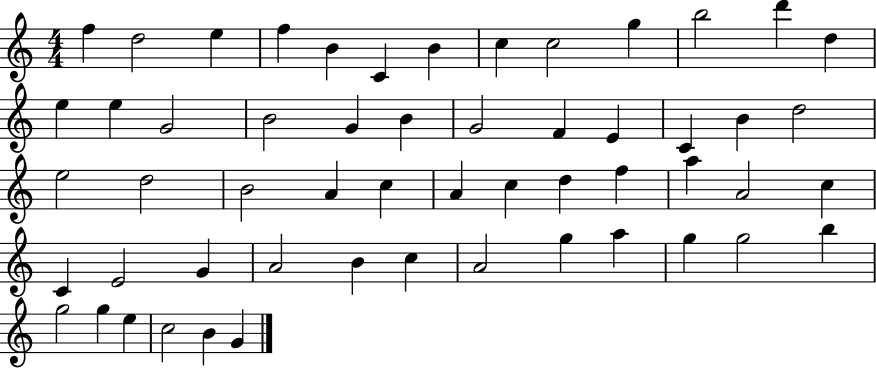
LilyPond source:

{
  \clef treble
  \numericTimeSignature
  \time 4/4
  \key c \major
  f''4 d''2 e''4 | f''4 b'4 c'4 b'4 | c''4 c''2 g''4 | b''2 d'''4 d''4 | \break e''4 e''4 g'2 | b'2 g'4 b'4 | g'2 f'4 e'4 | c'4 b'4 d''2 | \break e''2 d''2 | b'2 a'4 c''4 | a'4 c''4 d''4 f''4 | a''4 a'2 c''4 | \break c'4 e'2 g'4 | a'2 b'4 c''4 | a'2 g''4 a''4 | g''4 g''2 b''4 | \break g''2 g''4 e''4 | c''2 b'4 g'4 | \bar "|."
}